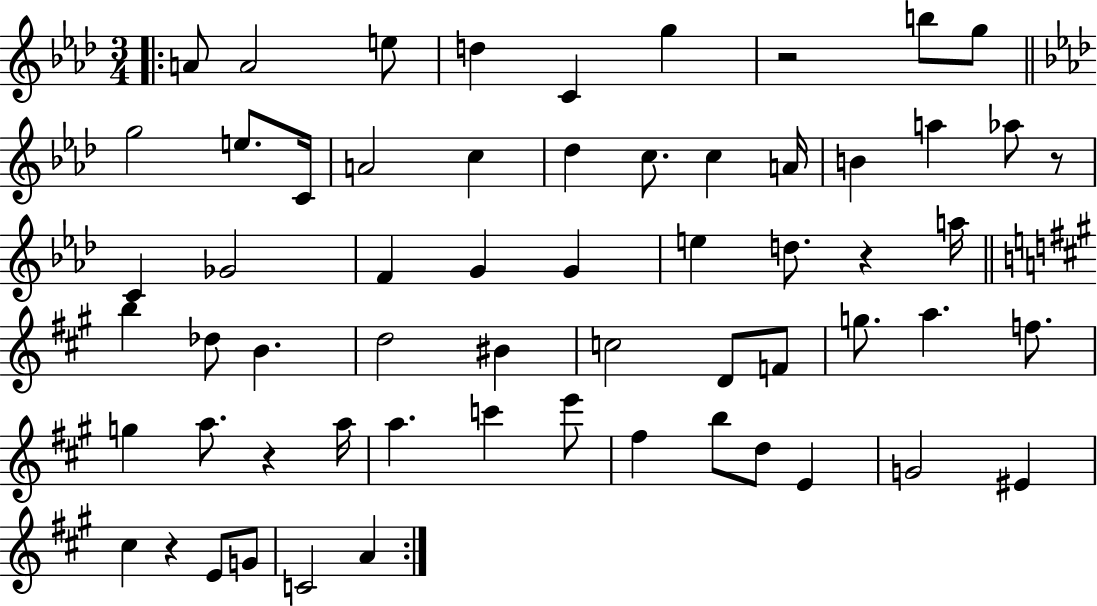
{
  \clef treble
  \numericTimeSignature
  \time 3/4
  \key aes \major
  \repeat volta 2 { \bar ".|:" a'8 a'2 e''8 | d''4 c'4 g''4 | r2 b''8 g''8 | \bar "||" \break \key aes \major g''2 e''8. c'16 | a'2 c''4 | des''4 c''8. c''4 a'16 | b'4 a''4 aes''8 r8 | \break c'4 ges'2 | f'4 g'4 g'4 | e''4 d''8. r4 a''16 | \bar "||" \break \key a \major b''4 des''8 b'4. | d''2 bis'4 | c''2 d'8 f'8 | g''8. a''4. f''8. | \break g''4 a''8. r4 a''16 | a''4. c'''4 e'''8 | fis''4 b''8 d''8 e'4 | g'2 eis'4 | \break cis''4 r4 e'8 g'8 | c'2 a'4 | }
}